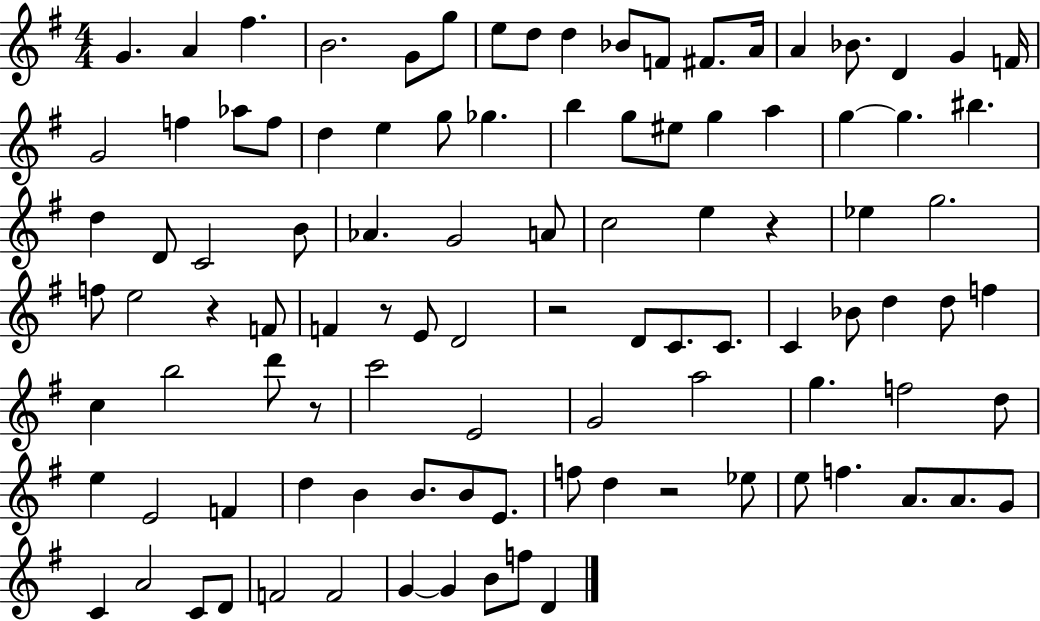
G4/q. A4/q F#5/q. B4/h. G4/e G5/e E5/e D5/e D5/q Bb4/e F4/e F#4/e. A4/s A4/q Bb4/e. D4/q G4/q F4/s G4/h F5/q Ab5/e F5/e D5/q E5/q G5/e Gb5/q. B5/q G5/e E#5/e G5/q A5/q G5/q G5/q. B#5/q. D5/q D4/e C4/h B4/e Ab4/q. G4/h A4/e C5/h E5/q R/q Eb5/q G5/h. F5/e E5/h R/q F4/e F4/q R/e E4/e D4/h R/h D4/e C4/e. C4/e. C4/q Bb4/e D5/q D5/e F5/q C5/q B5/h D6/e R/e C6/h E4/h G4/h A5/h G5/q. F5/h D5/e E5/q E4/h F4/q D5/q B4/q B4/e. B4/e E4/e. F5/e D5/q R/h Eb5/e E5/e F5/q. A4/e. A4/e. G4/e C4/q A4/h C4/e D4/e F4/h F4/h G4/q G4/q B4/e F5/e D4/q